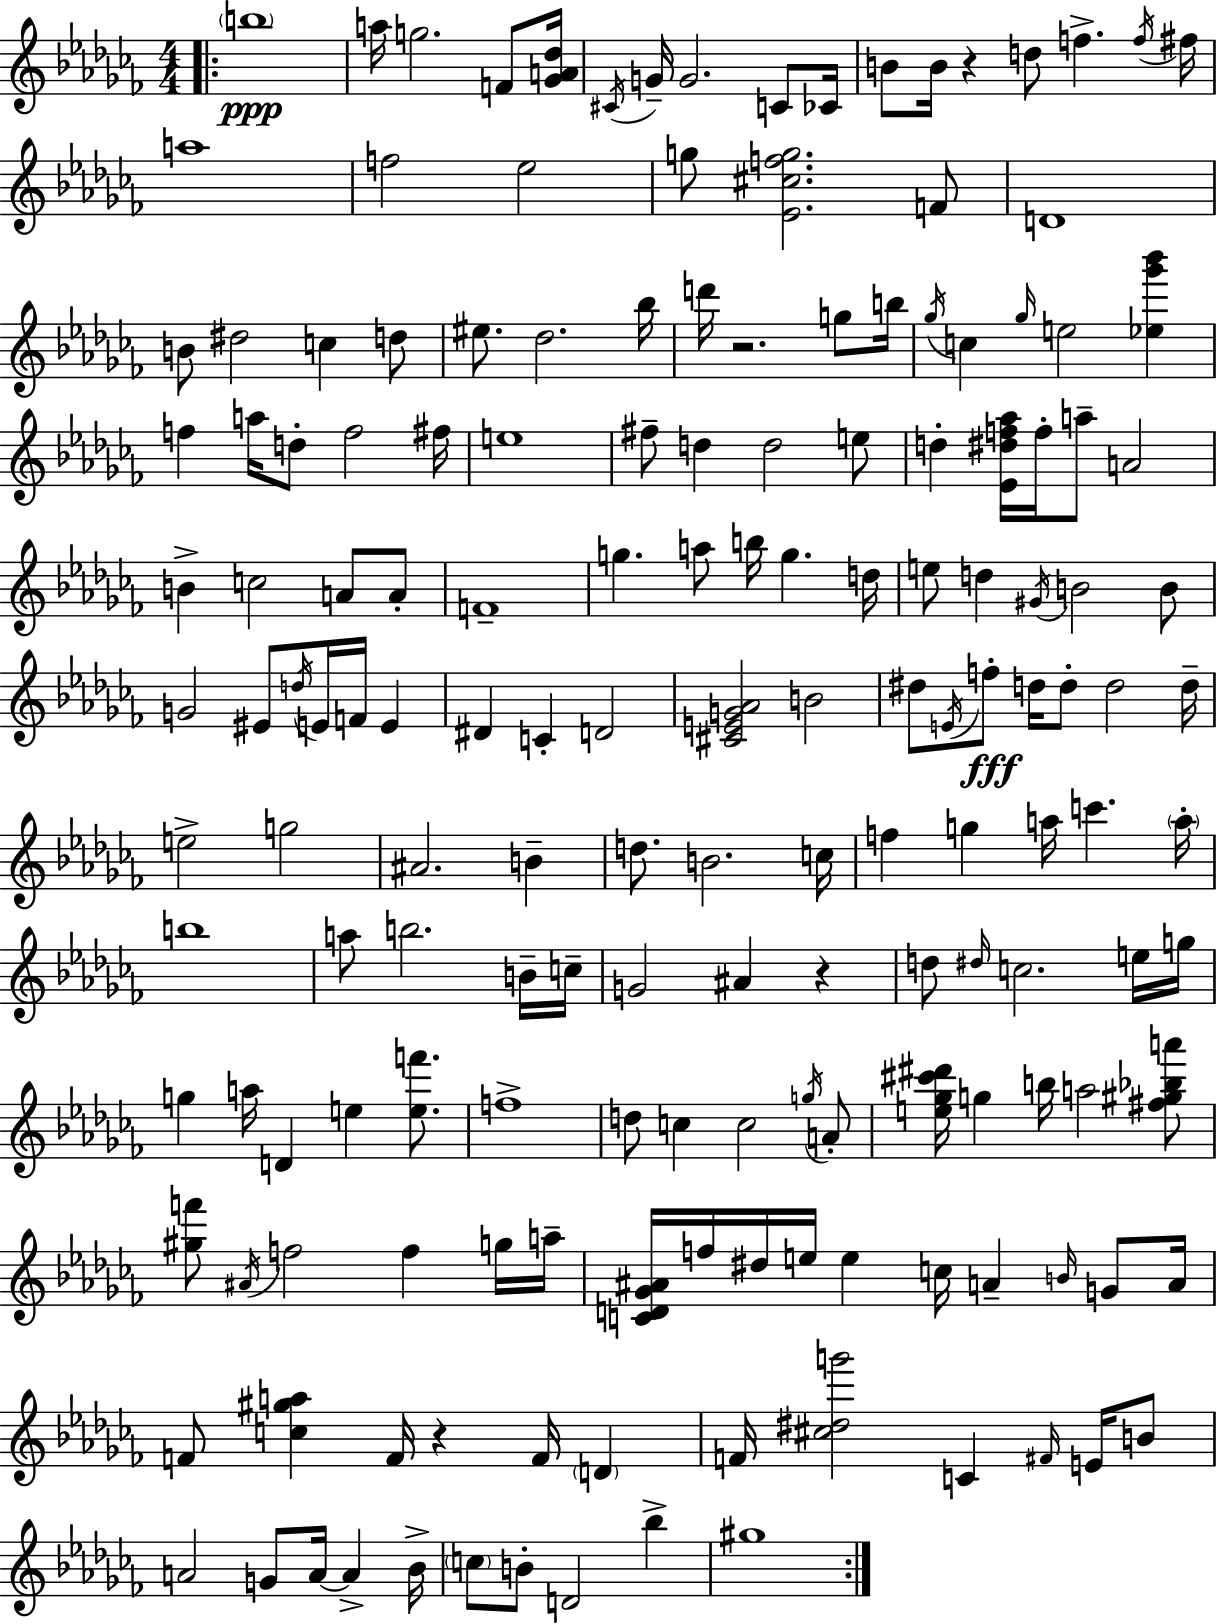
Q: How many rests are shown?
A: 4